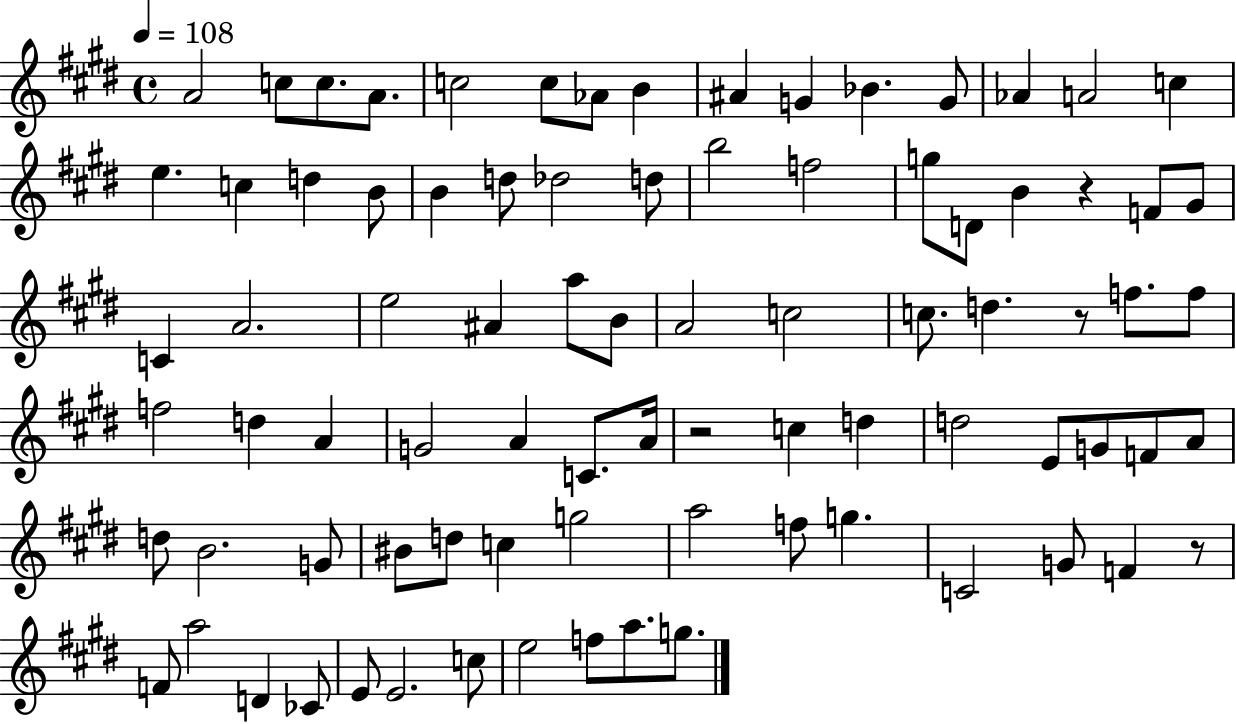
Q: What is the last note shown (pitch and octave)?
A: G5